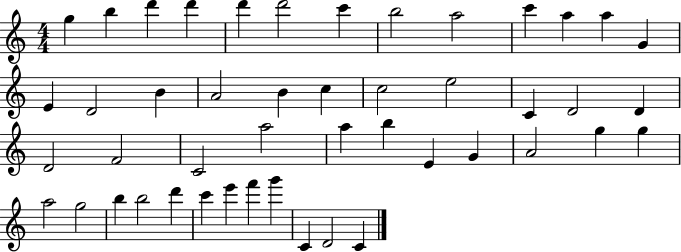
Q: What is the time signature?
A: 4/4